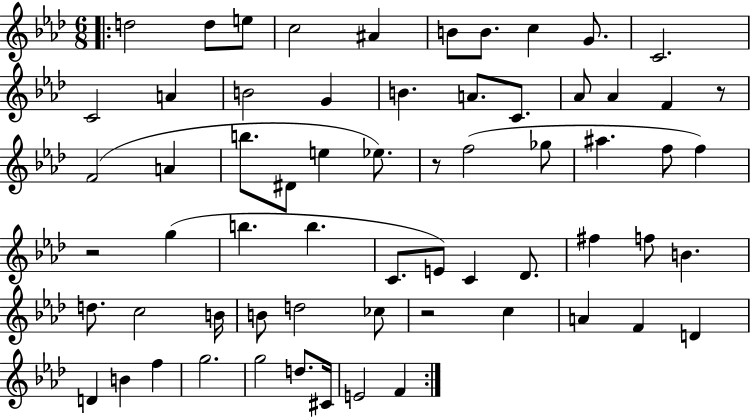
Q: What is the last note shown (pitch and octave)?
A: F4